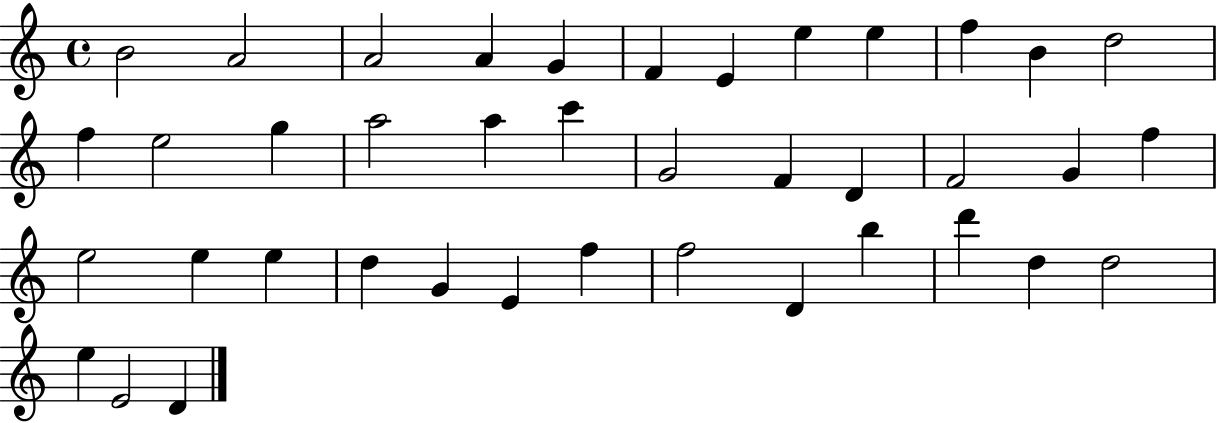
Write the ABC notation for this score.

X:1
T:
M:C
L:1/8
K:C
B4 A4 | A4 A2 G2 | F2 E2 e2 e2 | f2 B2 d4 |
f2 e4 g2 | a4 a2 c'2 | G4 F2 D2 | F4 G2 f2 |
e4 e2 e2 | d2 G2 E2 f2 | f4 D2 b2 | d'2 d2 d4 |
e2 E4 D2 |]